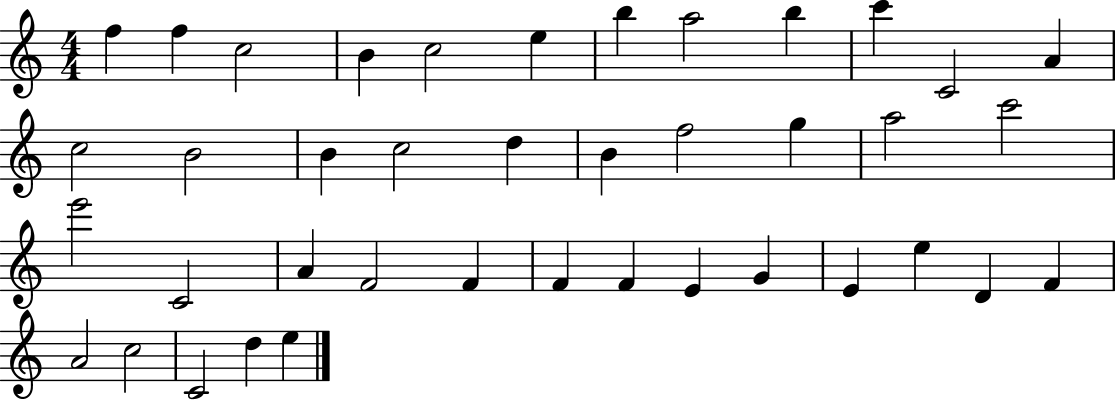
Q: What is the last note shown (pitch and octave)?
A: E5